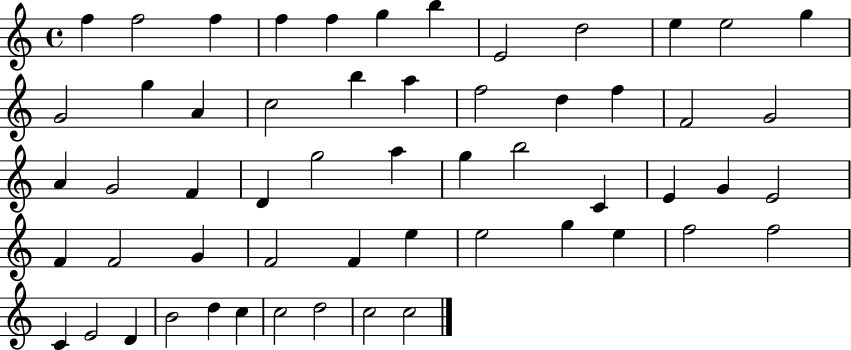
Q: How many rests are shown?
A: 0